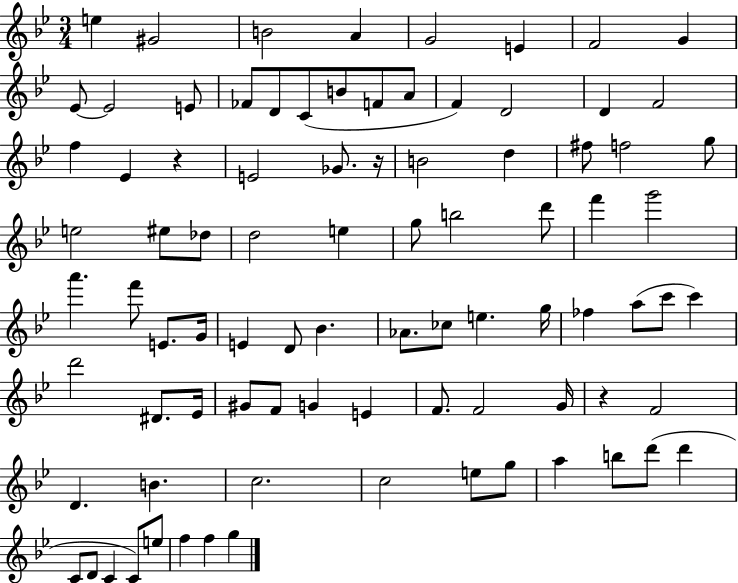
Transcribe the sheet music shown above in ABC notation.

X:1
T:
M:3/4
L:1/8
K:Bb
=e2 ^G4 | =B4 A2 | G4 =E2 | F4 G2 |
E- E4 =E | _F D (C =B =F A | F2) D4 | D2 F4 |
f2 E2 z2 | =E4 _G3/2 z/2 | =B4 d2 | ^f =f4 g |
=e4 ^e _d | d4 =e2 | g =b4 d' | f'2 g'4 |
a'3 f' =E3/2 G/2 | =E2 D B3 | _A3/2 _c =e3 g/2 | _f2 (a c' c'2) |
d'4 ^D3/2 E/2 | ^G F =G2 =E2 | F3/2 F4 G/2 | z2 F4 |
D3 =B3 | c6 | c4 =e g | a2 =b (d' d'2 |
C D C2 C) =e | f2 f2 g2 |]